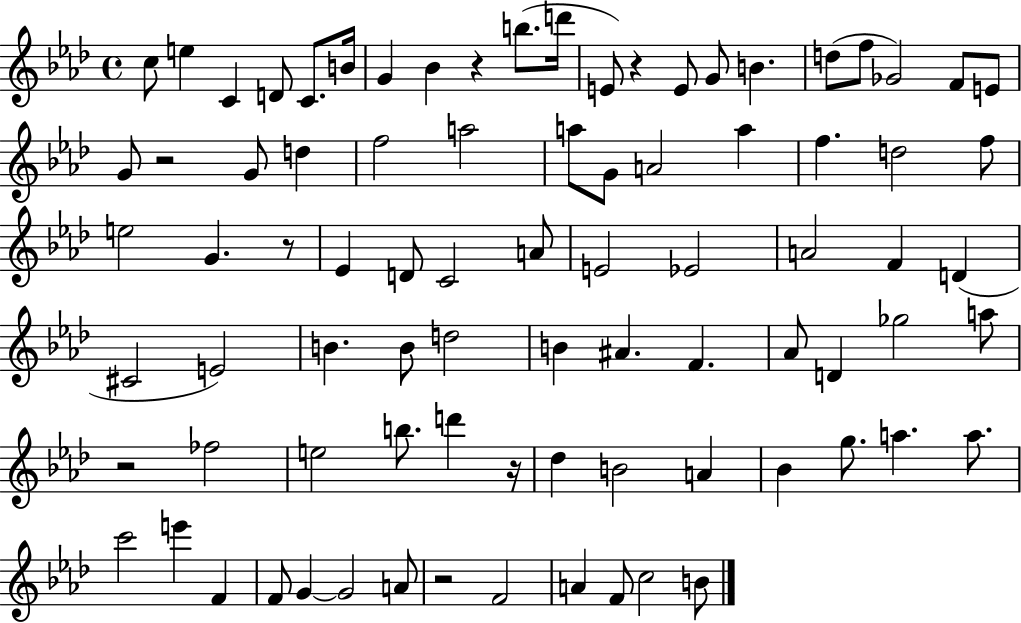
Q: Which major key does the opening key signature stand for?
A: Ab major